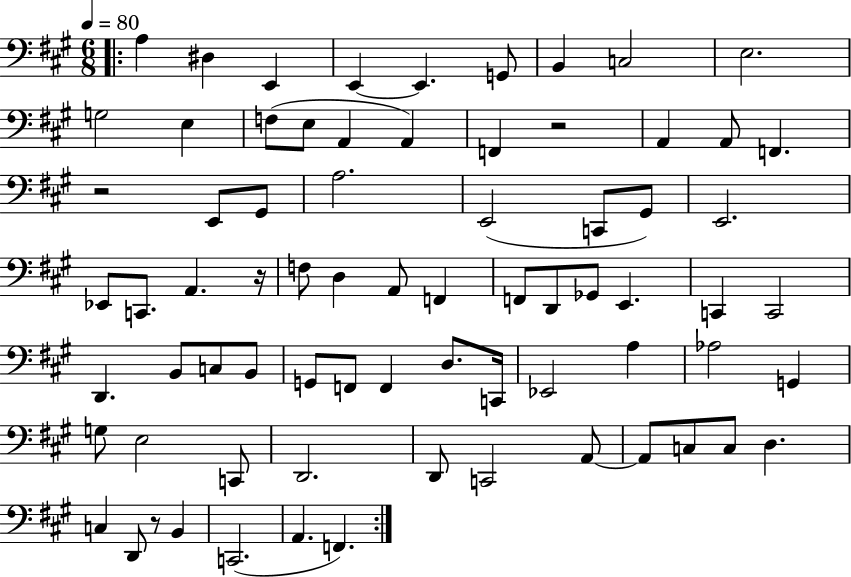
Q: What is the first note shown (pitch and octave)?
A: A3